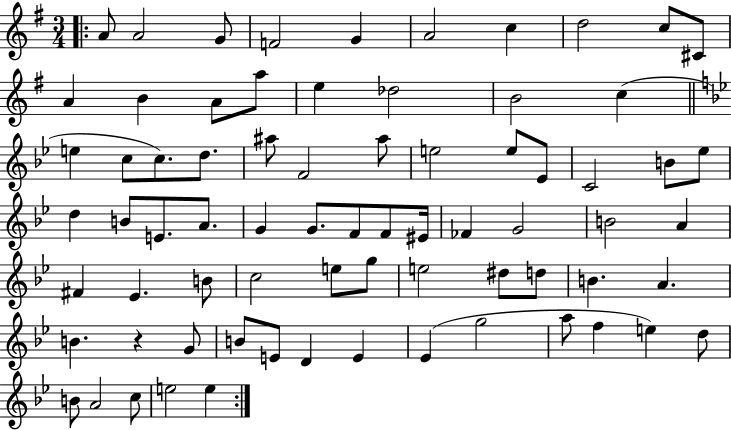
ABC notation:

X:1
T:
M:3/4
L:1/8
K:G
|: A A4 G | =F4 G2 | A4 c2 | d4 c ^C |
A2 B2 A a | e2 _d4 | B4 (c2 ||
K:Bb
=e2 c c3/2) d3/2 | ^a F4 ^a | =e4 =e _E | C4 =B e |
d2 =B =E3/2 A3/2 | G2 G3/2 F F ^E/2 | _F2 G4 | =B4 A2 |
^F2 E3 =B | c4 =e g | =e4 ^d =d | =B3 A3 |
=B3 z2 G | =B =E D2 =E2 | (E2 g4 | a f2 =e2) d |
=B A4 c | =e4 =e2 :|